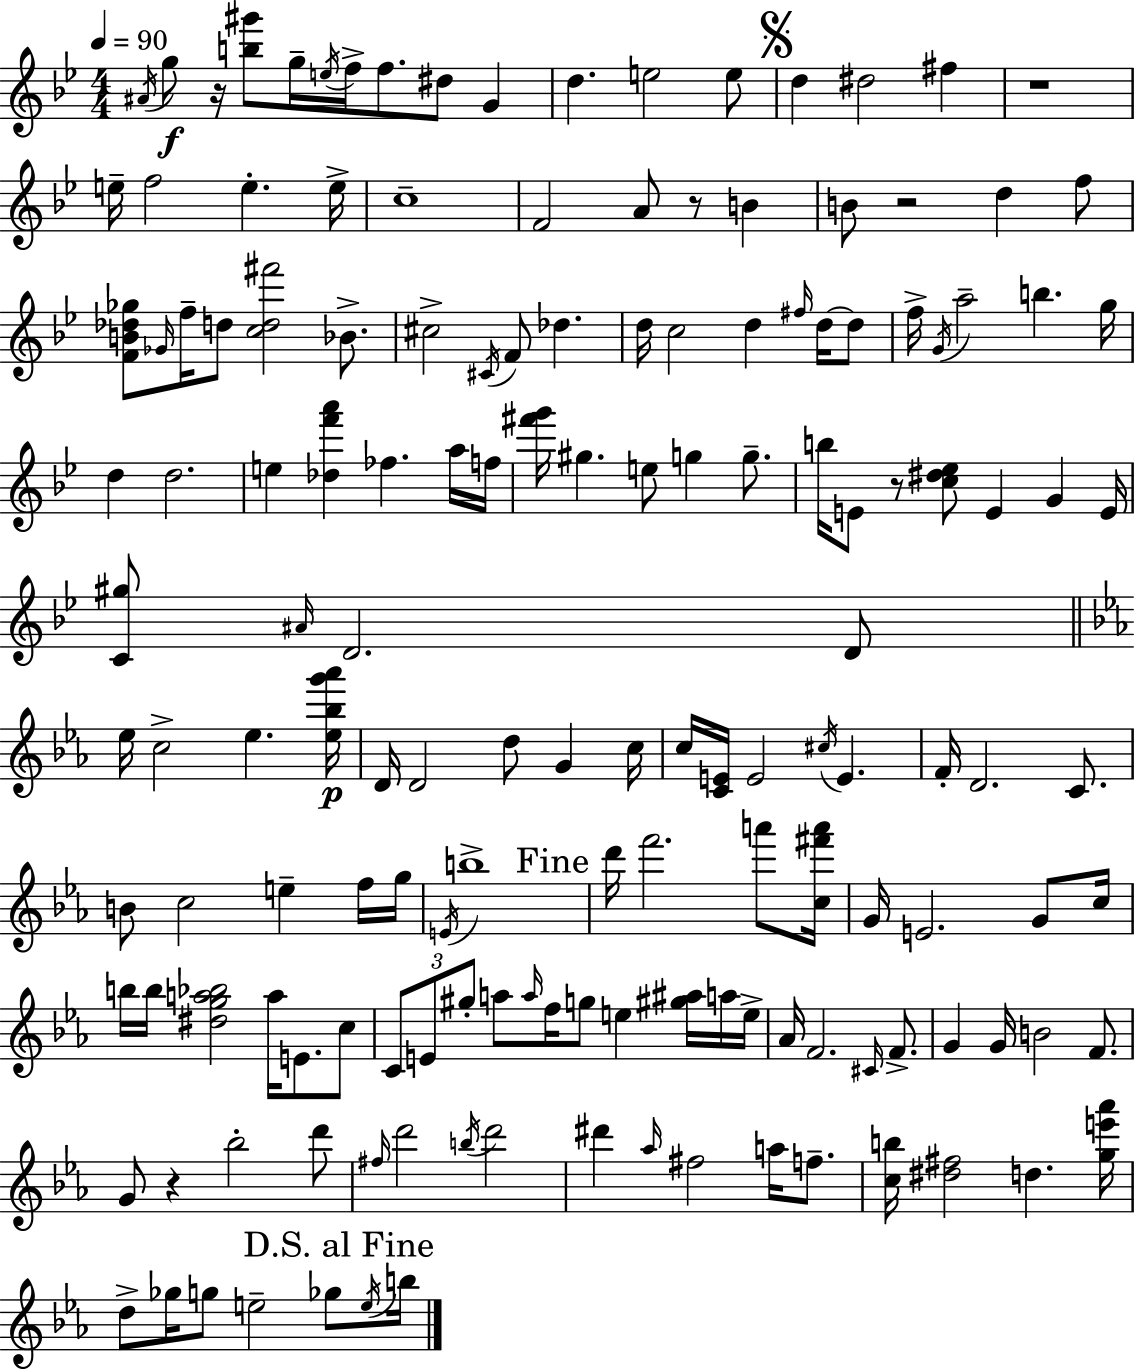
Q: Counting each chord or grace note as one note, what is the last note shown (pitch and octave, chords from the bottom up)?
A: B5